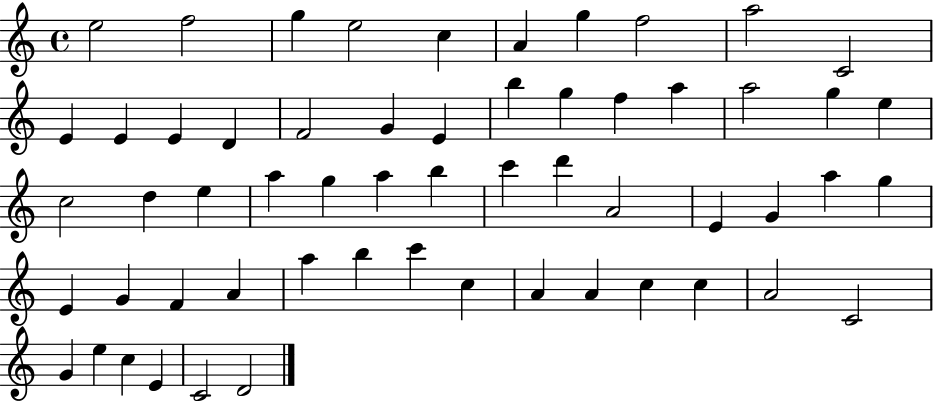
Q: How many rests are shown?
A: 0